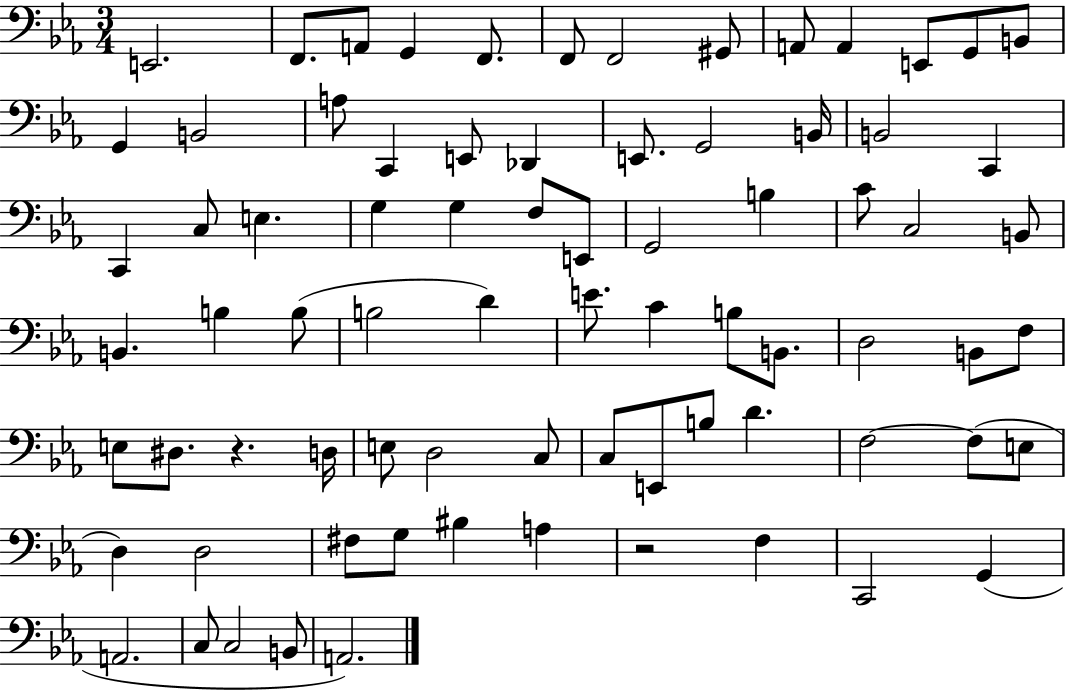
{
  \clef bass
  \numericTimeSignature
  \time 3/4
  \key ees \major
  e,2. | f,8. a,8 g,4 f,8. | f,8 f,2 gis,8 | a,8 a,4 e,8 g,8 b,8 | \break g,4 b,2 | a8 c,4 e,8 des,4 | e,8. g,2 b,16 | b,2 c,4 | \break c,4 c8 e4. | g4 g4 f8 e,8 | g,2 b4 | c'8 c2 b,8 | \break b,4. b4 b8( | b2 d'4) | e'8. c'4 b8 b,8. | d2 b,8 f8 | \break e8 dis8. r4. d16 | e8 d2 c8 | c8 e,8 b8 d'4. | f2~ f8( e8 | \break d4) d2 | fis8 g8 bis4 a4 | r2 f4 | c,2 g,4( | \break a,2. | c8 c2 b,8 | a,2.) | \bar "|."
}